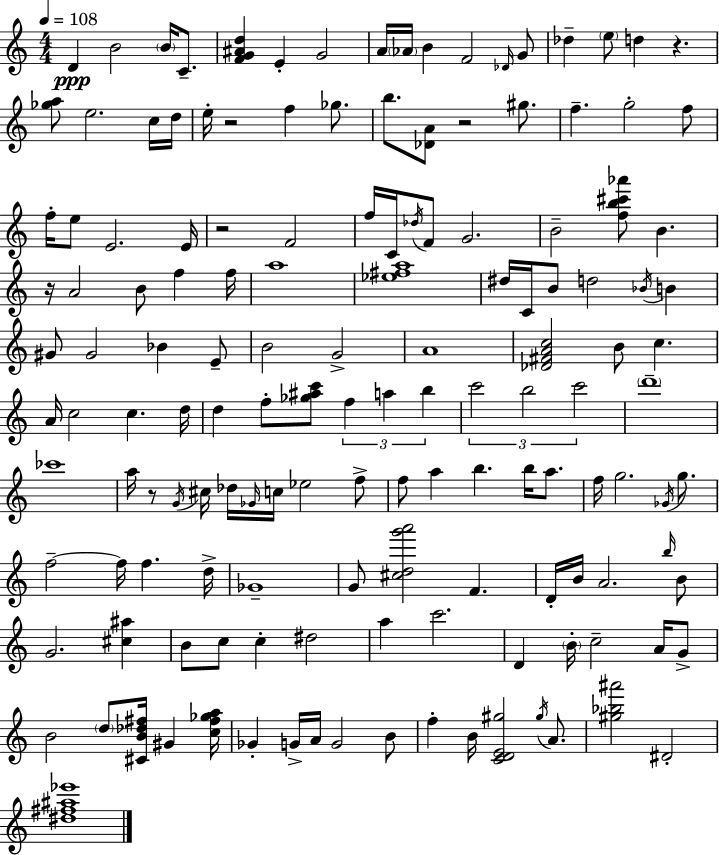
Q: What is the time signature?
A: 4/4